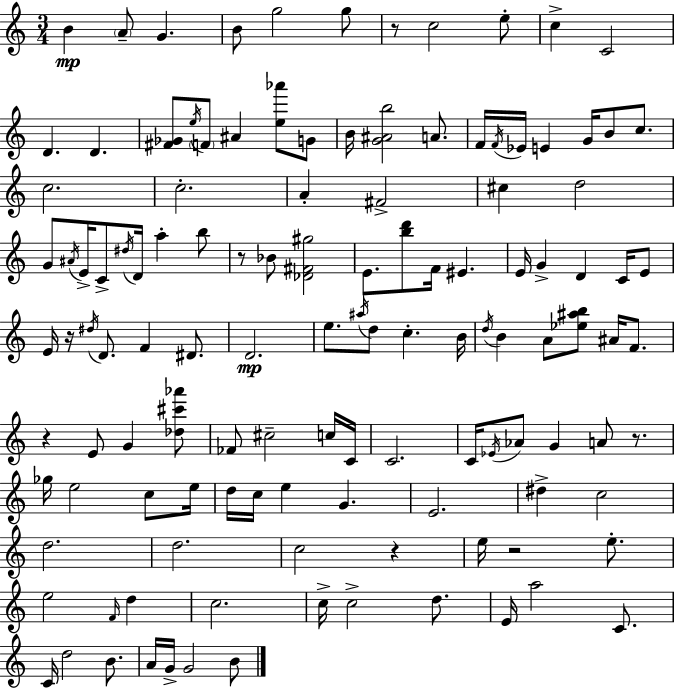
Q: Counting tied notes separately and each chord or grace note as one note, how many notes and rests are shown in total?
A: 123